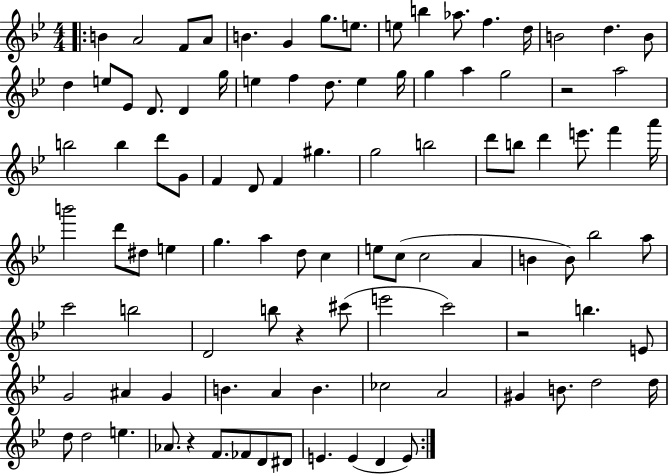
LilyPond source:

{
  \clef treble
  \numericTimeSignature
  \time 4/4
  \key bes \major
  \repeat volta 2 { \bar ".|:" b'4 a'2 f'8 a'8 | b'4. g'4 g''8. e''8. | e''8 b''4 aes''8. f''4. d''16 | b'2 d''4. b'8 | \break d''4 e''8 ees'8 d'8. d'4 g''16 | e''4 f''4 d''8. e''4 g''16 | g''4 a''4 g''2 | r2 a''2 | \break b''2 b''4 d'''8 g'8 | f'4 d'8 f'4 gis''4. | g''2 b''2 | d'''8 b''8 d'''4 e'''8. f'''4 a'''16 | \break b'''2 d'''8 dis''8 e''4 | g''4. a''4 d''8 c''4 | e''8 c''8( c''2 a'4 | b'4 b'8) bes''2 a''8 | \break c'''2 b''2 | d'2 b''8 r4 cis'''8( | e'''2 c'''2) | r2 b''4. e'8 | \break g'2 ais'4 g'4 | b'4. a'4 b'4. | ces''2 a'2 | gis'4 b'8. d''2 d''16 | \break d''8 d''2 e''4. | aes'8. r4 f'8. fes'8 d'8 dis'8 | e'4. e'4( d'4 e'8) | }
}